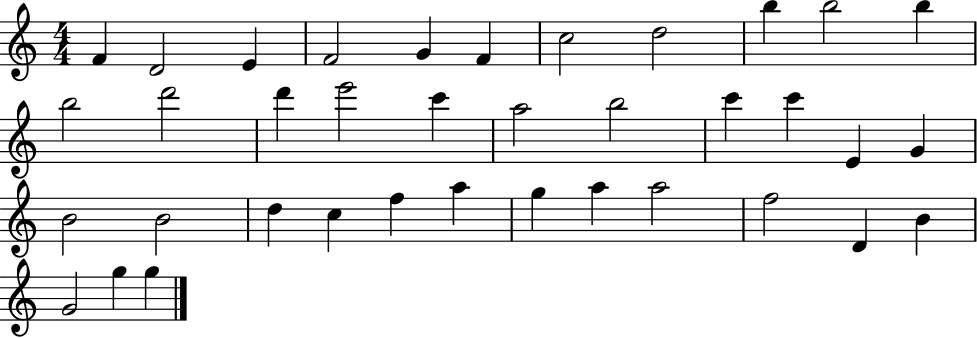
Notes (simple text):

F4/q D4/h E4/q F4/h G4/q F4/q C5/h D5/h B5/q B5/h B5/q B5/h D6/h D6/q E6/h C6/q A5/h B5/h C6/q C6/q E4/q G4/q B4/h B4/h D5/q C5/q F5/q A5/q G5/q A5/q A5/h F5/h D4/q B4/q G4/h G5/q G5/q